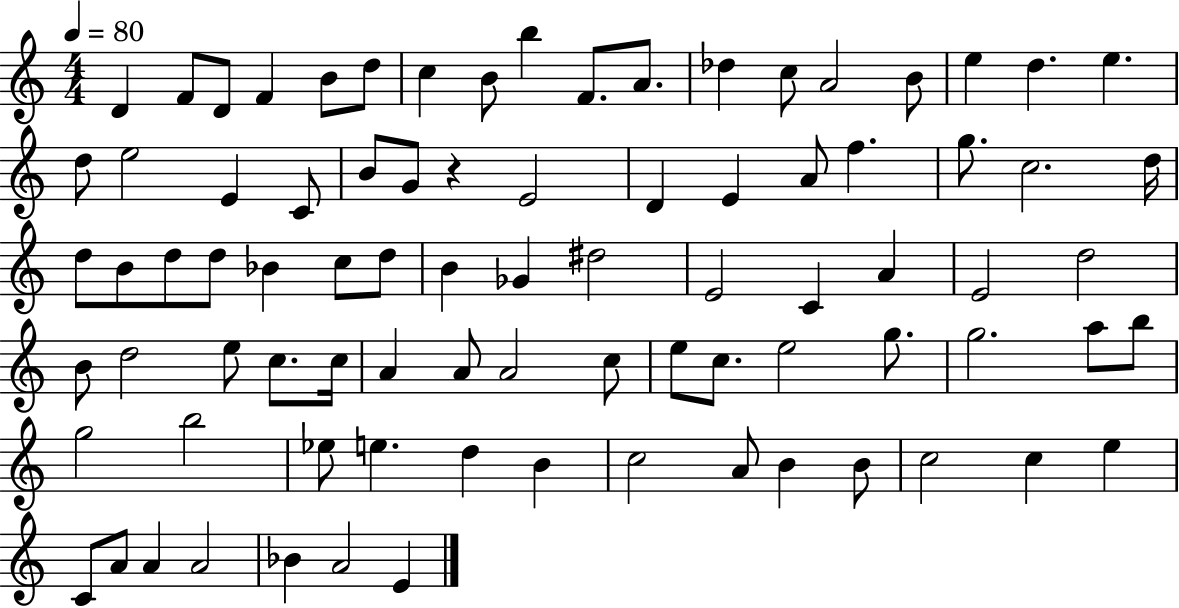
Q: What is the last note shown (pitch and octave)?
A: E4